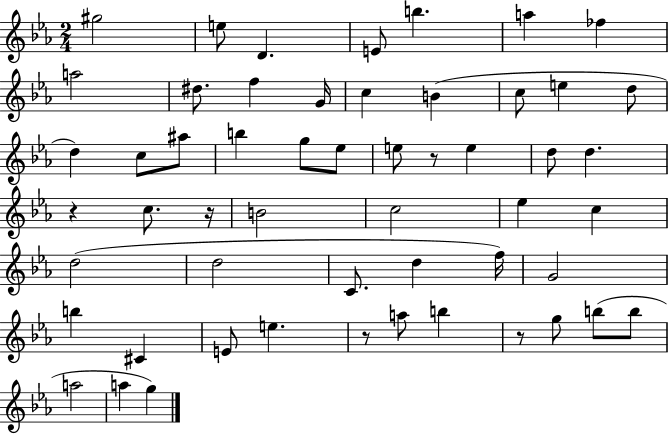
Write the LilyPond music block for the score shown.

{
  \clef treble
  \numericTimeSignature
  \time 2/4
  \key ees \major
  gis''2 | e''8 d'4. | e'8 b''4. | a''4 fes''4 | \break a''2 | dis''8. f''4 g'16 | c''4 b'4( | c''8 e''4 d''8 | \break d''4) c''8 ais''8 | b''4 g''8 ees''8 | e''8 r8 e''4 | d''8 d''4. | \break r4 c''8. r16 | b'2 | c''2 | ees''4 c''4 | \break d''2( | d''2 | c'8. d''4 f''16) | g'2 | \break b''4 cis'4 | e'8 e''4. | r8 a''8 b''4 | r8 g''8 b''8( b''8 | \break a''2 | a''4 g''4) | \bar "|."
}